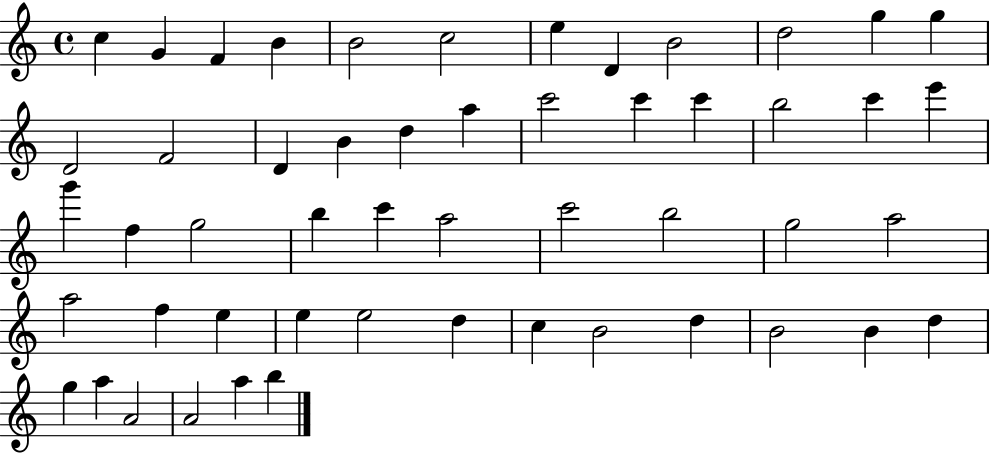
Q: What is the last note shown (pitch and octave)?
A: B5